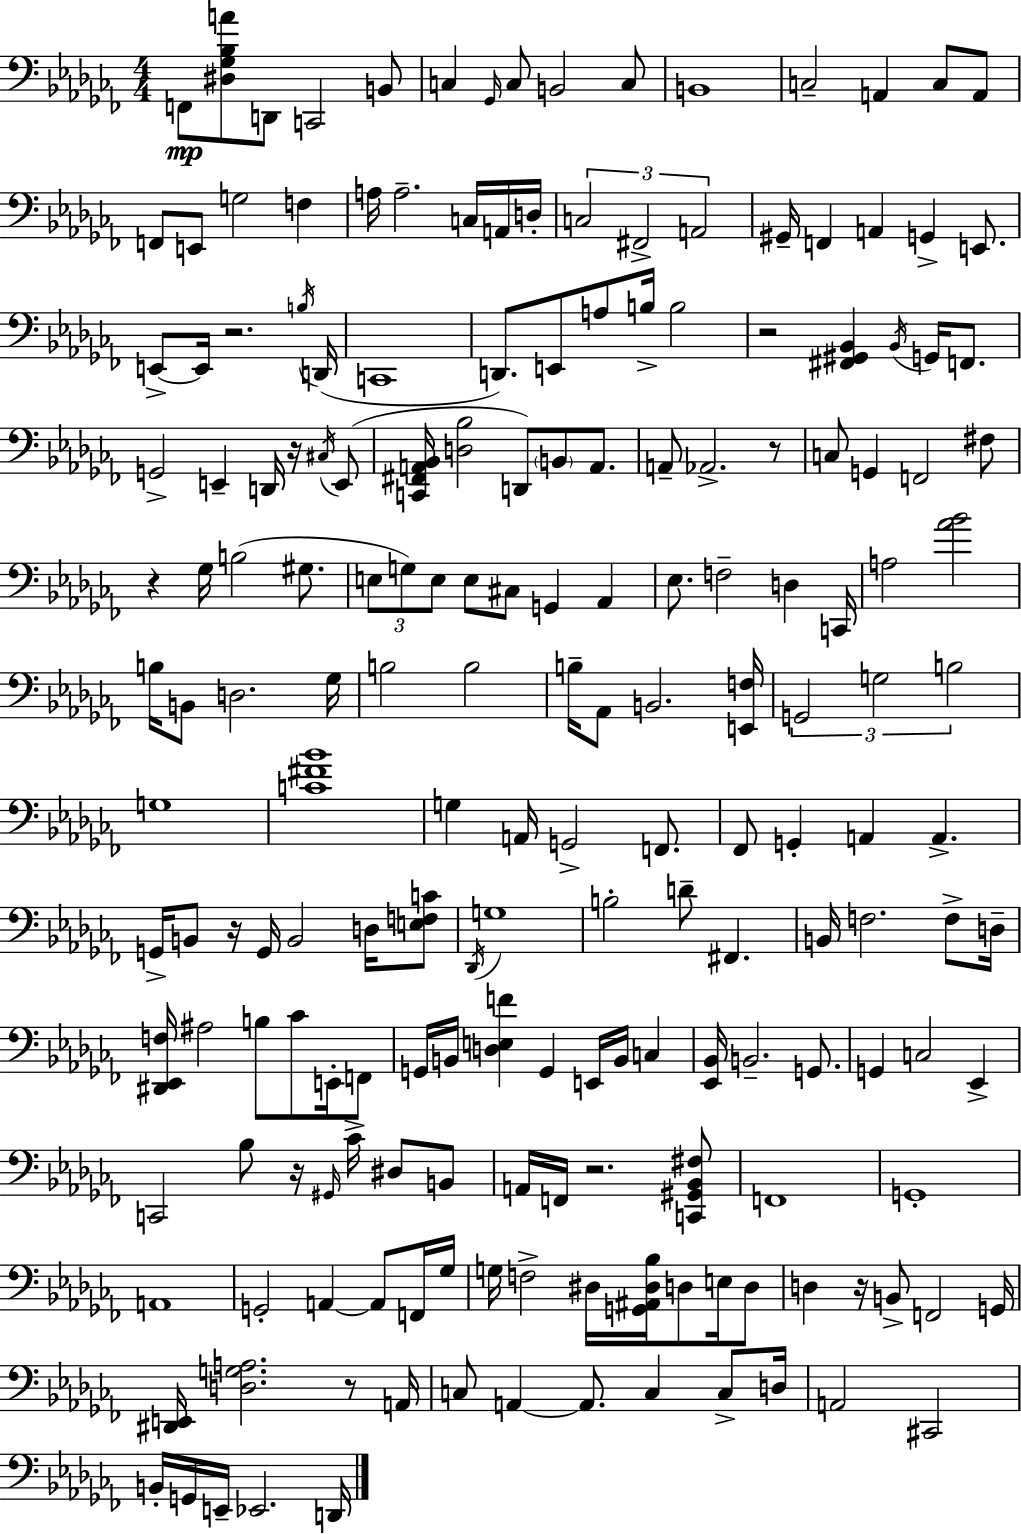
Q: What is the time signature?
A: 4/4